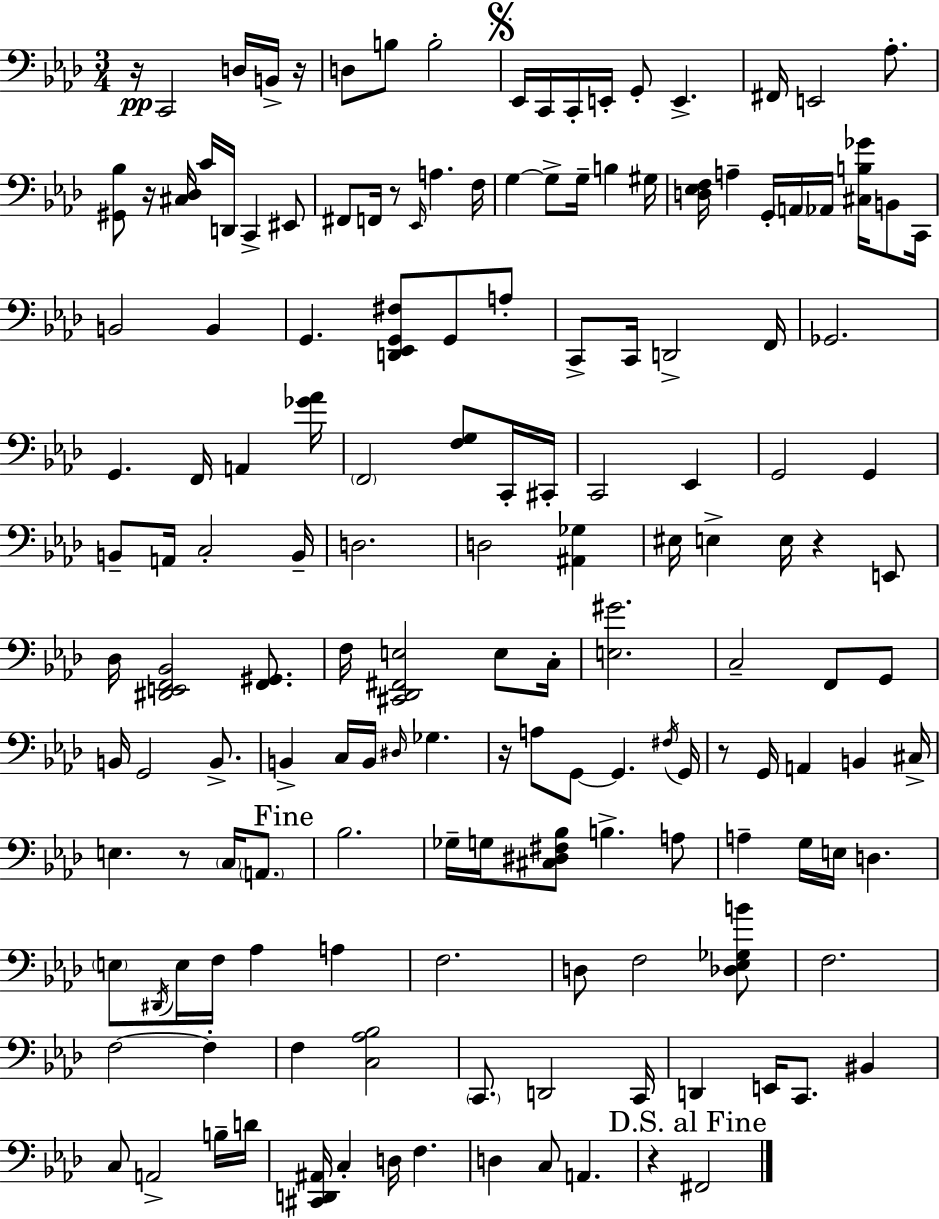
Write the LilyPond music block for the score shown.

{
  \clef bass
  \numericTimeSignature
  \time 3/4
  \key f \minor
  r16\pp c,2 d16 b,16-> r16 | d8 b8 b2-. | \mark \markup { \musicglyph "scripts.segno" } ees,16 c,16 c,16-. e,16-. g,8-. e,4.-> | fis,16 e,2 aes8.-. | \break <gis, bes>8 r16 <cis des>16 c'16 d,16 c,4-> eis,8 | fis,8 f,16 r8 \grace { ees,16 } a4. f16 | g4~ g8-> g16-- b4 gis16 | <d ees f>16 a4-- g,16-. \parenthesize a,16 aes,16 <cis b ges'>16 b,8 c,16 | \break b,2 b,4 | g,4. <d, ees, g, fis>8 g,8 a8-. | c,8-> c,16 d,2-> f,16 | ges,2. | \break g,4. f,16 a,4 <ges' aes'>16 | \parenthesize f,2 <f g>8 c,16-. cis,16-. | c,2 ees,4 | g,2 g,4 | \break b,8-- a,16 c2-. b,16-- | d2. | d2 <ais, ges>4 | eis16 e4-> e16 r4 e,8 | \break des16 <dis, e, f, bes,>2 <f, gis,>8. | f16 <cis, des, fis, e>2 e8 c16-. | <e gis'>2. | c2-- f,8 g,8 | \break b,16 g,2 b,8.-> | b,4-> c16 b,16 \grace { dis16 } ges4. | r16 a8 g,8~ g,4. \acciaccatura { fis16 } g,16 | r8 g,16 a,4 b,4 cis16-> | \break e4. r8 \parenthesize c16 \parenthesize a,8. | \once \override Score.RehearsalMark.break-visibility = #begin-of-line-invisible \once \override Score.RehearsalMark.self-alignment-X = #RIGHT \mark "Fine" bes2. | ges16-- g16 <cis dis fis bes>8 b4.-> a8 | a4-- g16 e16 d4. | \break \parenthesize e8 \acciaccatura { dis,16 } e16 f16 aes4 a4 | f2. | d8 f2 <des ees ges b'>8 | f2. | \break f2~ f4-. | f4 <c aes bes>2 | \parenthesize c,8. d,2 c,16 | d,4 e,16 c,8. bis,4 | \break c8 a,2-> b16-- d'16 | <cis, d, ais,>16 c4-. d16 f4. | d4 c8 a,4. | r4 fis,2 | \break \once \override Score.RehearsalMark.break-visibility = #begin-of-line-invisible \once \override Score.RehearsalMark.self-alignment-X = #RIGHT \mark "D.S. al Fine" \bar "|."
}